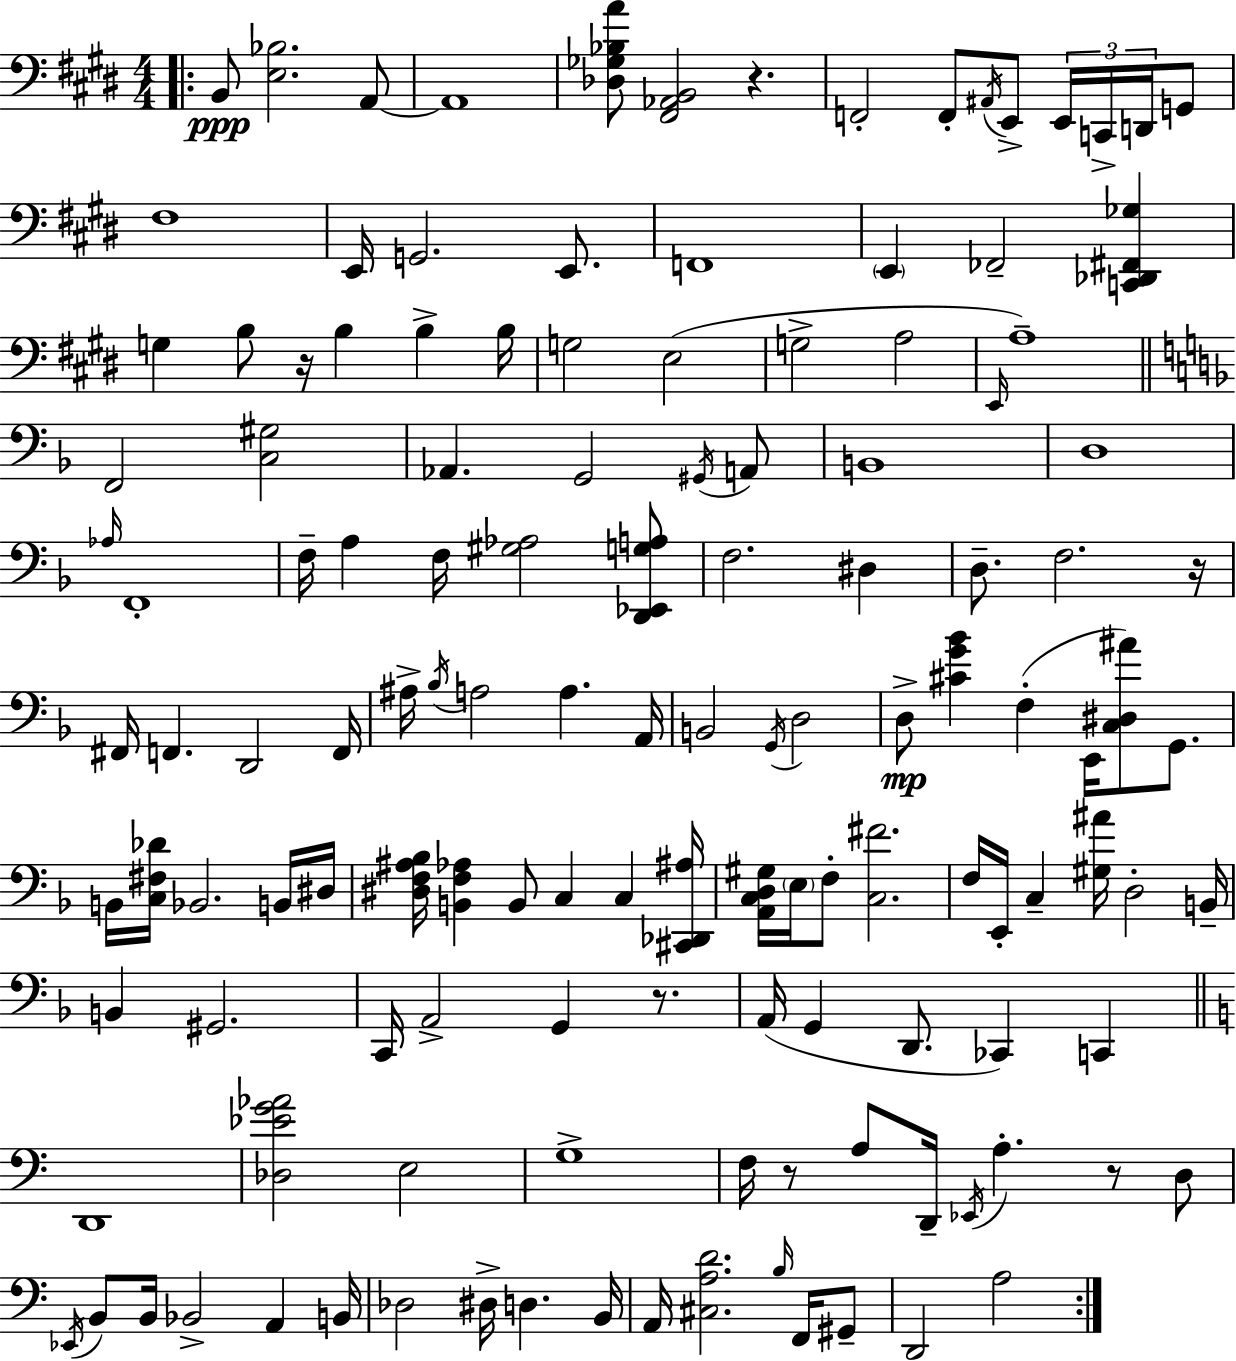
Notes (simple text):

B2/e [E3,Bb3]/h. A2/e A2/w [Db3,Gb3,Bb3,A4]/e [F#2,Ab2,B2]/h R/q. F2/h F2/e {A#2/s} E2/e 3(E2/s C2/s D2/s) G2/e F#3/w E2/s G2/h. E2/e. F2/w E2/q Fb2/h [C2,Db2,F#2,Gb3]/q G3/q B3/e R/s B3/q B3/q B3/s G3/h E3/h G3/h A3/h {E2/s} A3/w F2/h [C3,G#3]/h Ab2/q. G2/h {G#2/s} A2/e B2/w D3/w {Ab3/s} F2/w F3/s A3/q F3/s [G#3,Ab3]/h [D2,Eb2,G3,A3]/e F3/h. D#3/q D3/e. F3/h. R/s F#2/s F2/q. D2/h F2/s A#3/s {Bb3/s} A3/h A3/q. A2/s B2/h {G2/s} D3/h D3/e [C#4,G4,Bb4]/q F3/q E2/s [C3,D#3,A#4]/e G2/e. B2/s [C3,F#3,Db4]/s Bb2/h. B2/s D#3/s [D#3,F3,A#3,Bb3]/s [B2,F3,Ab3]/q B2/e C3/q C3/q [C#2,Db2,A#3]/s [A2,C3,D3,G#3]/s E3/s F3/e [C3,F#4]/h. F3/s E2/s C3/q [G#3,A#4]/s D3/h B2/s B2/q G#2/h. C2/s A2/h G2/q R/e. A2/s G2/q D2/e. Cb2/q C2/q D2/w [Db3,Eb4,G4,Ab4]/h E3/h G3/w F3/s R/e A3/e D2/s {Eb2/s} A3/q. R/e D3/e {Eb2/s} B2/e B2/s Bb2/h A2/q B2/s Db3/h D#3/s D3/q. B2/s A2/s [C#3,A3,D4]/h. {B3/s} F2/s G#2/e D2/h A3/h